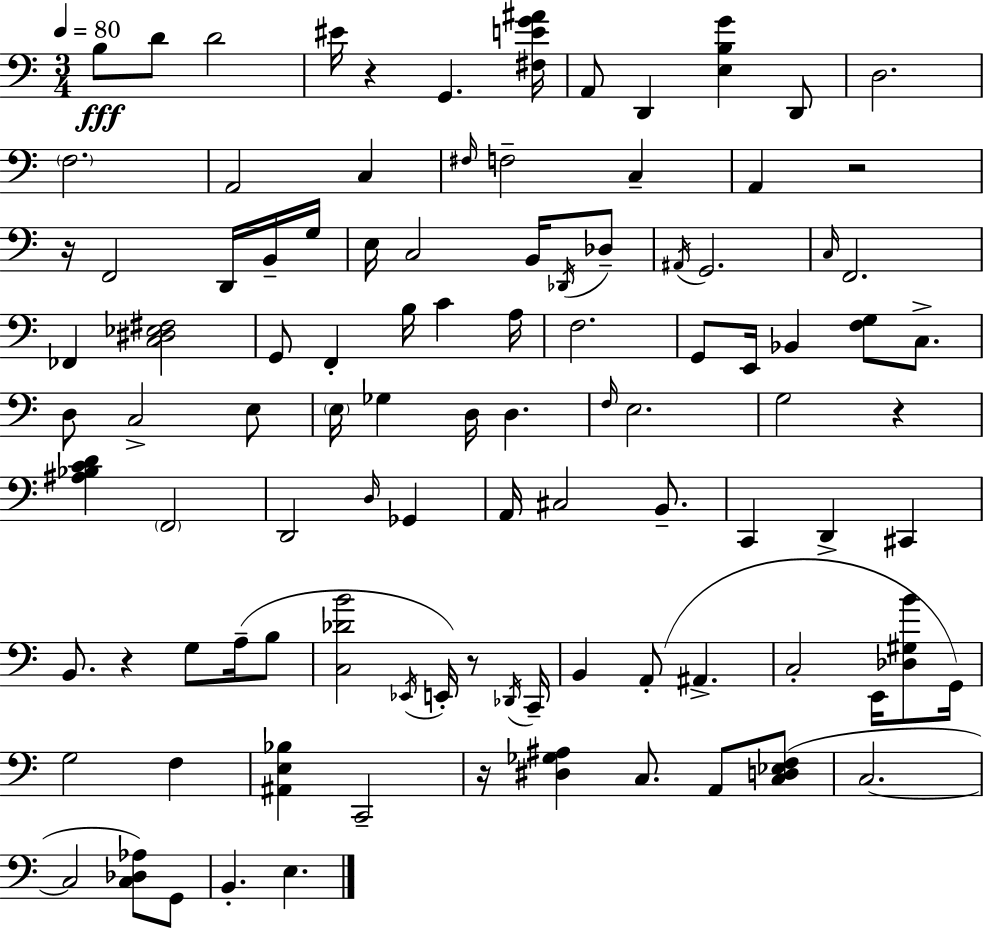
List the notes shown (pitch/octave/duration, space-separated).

B3/e D4/e D4/h E#4/s R/q G2/q. [F#3,E4,G4,A#4]/s A2/e D2/q [E3,B3,G4]/q D2/e D3/h. F3/h. A2/h C3/q {F#3/s} F3/h C3/q A2/q R/h R/s F2/h D2/s B2/s G3/s E3/s C3/h B2/s {Db2/s} Db3/e {A#2/s} G2/h. {C3/s} F2/h. Fb2/q [C3,D#3,Eb3,F#3]/h G2/e F2/q B3/s C4/q A3/s F3/h. G2/e E2/s Bb2/q [F3,G3]/e C3/e. D3/e C3/h E3/e E3/s Gb3/q D3/s D3/q. {F3/s} E3/h. G3/h R/q [A#3,Bb3,C4,D4]/q F2/h D2/h {D3/s} Gb2/q A2/s C#3/h B2/e. C2/q D2/q C#2/q B2/e. R/q G3/e A3/s B3/e [C3,Db4,B4]/h {Eb2/s} E2/s R/e {Db2/s} C2/s B2/q A2/e A#2/q. C3/h E2/s [Db3,G#3,B4]/e G2/s G3/h F3/q [A#2,E3,Bb3]/q C2/h R/s [D#3,Gb3,A#3]/q C3/e. A2/e [C3,D3,Eb3,F3]/e C3/h. C3/h [C3,Db3,Ab3]/e G2/e B2/q. E3/q.